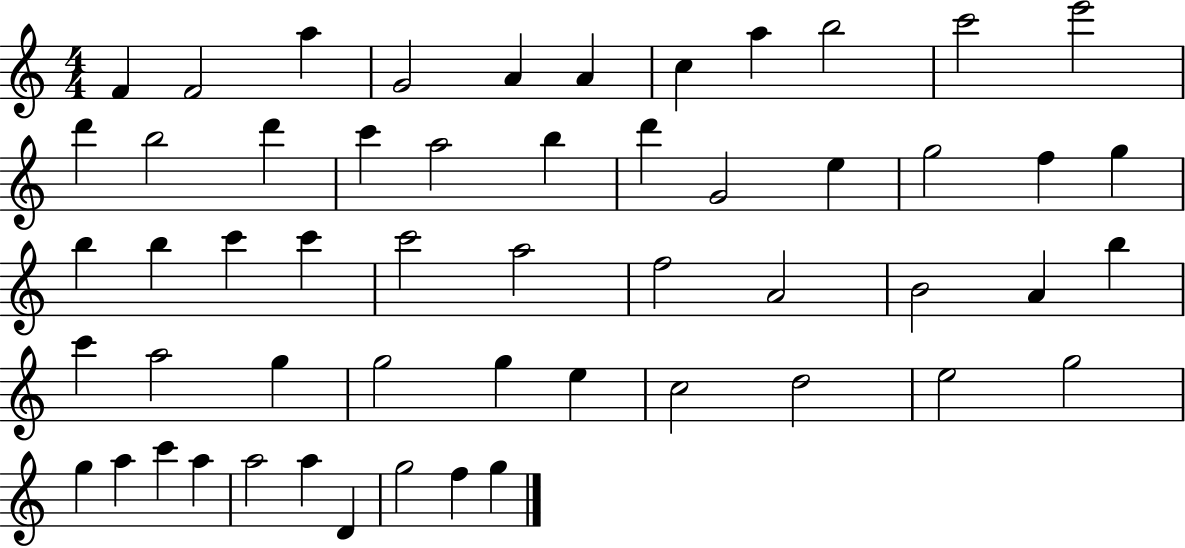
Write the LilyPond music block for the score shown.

{
  \clef treble
  \numericTimeSignature
  \time 4/4
  \key c \major
  f'4 f'2 a''4 | g'2 a'4 a'4 | c''4 a''4 b''2 | c'''2 e'''2 | \break d'''4 b''2 d'''4 | c'''4 a''2 b''4 | d'''4 g'2 e''4 | g''2 f''4 g''4 | \break b''4 b''4 c'''4 c'''4 | c'''2 a''2 | f''2 a'2 | b'2 a'4 b''4 | \break c'''4 a''2 g''4 | g''2 g''4 e''4 | c''2 d''2 | e''2 g''2 | \break g''4 a''4 c'''4 a''4 | a''2 a''4 d'4 | g''2 f''4 g''4 | \bar "|."
}